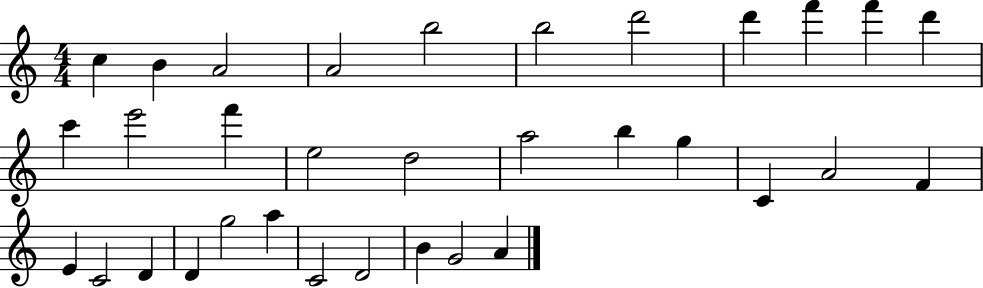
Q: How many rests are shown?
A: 0